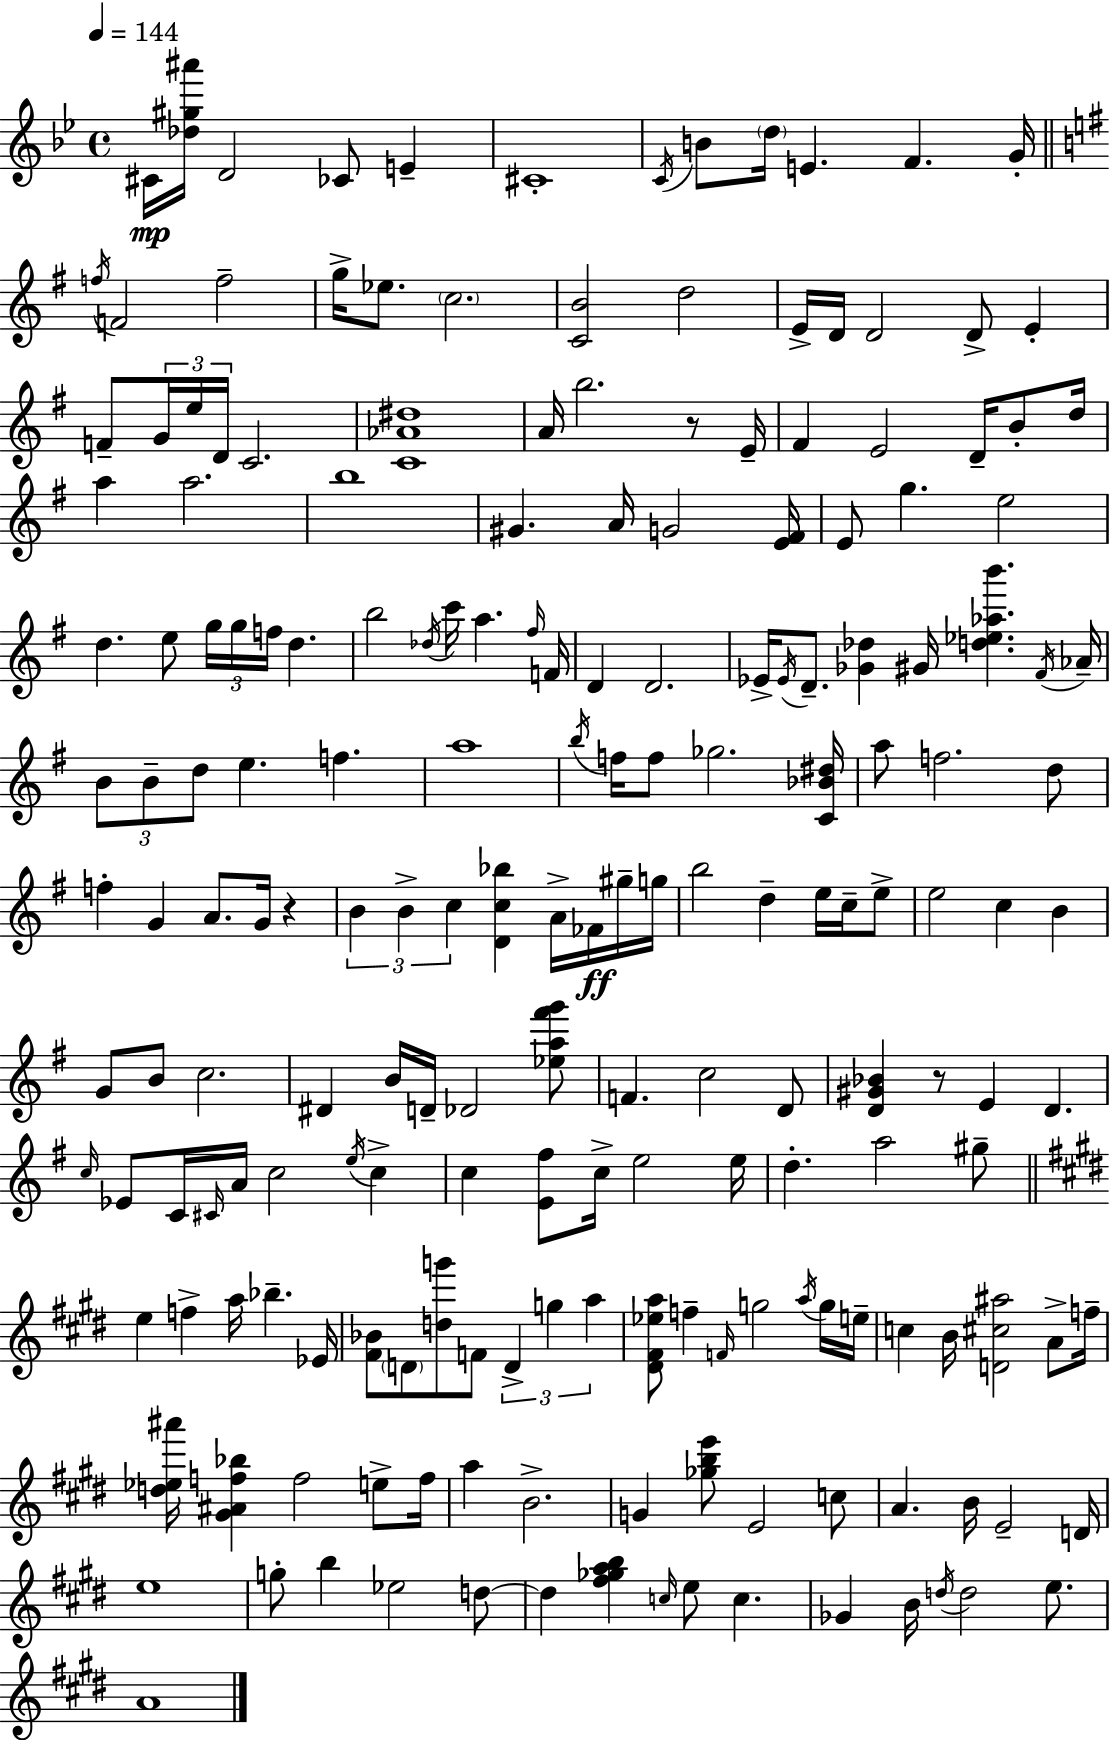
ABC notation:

X:1
T:
M:C
L:1/8
Q:1/4=144
K:Gm
!mp!^C/2 [_d^g^a']/2 =D4 _C !tenuto!=E2 | .^C8 | {/C/2} =B d/2 =E3 F3 .G/2 ||
K:G
{/=f/2} =F4 !tenuto!=f4 | !accent!g/2 _e3/2 c6 | [CB]4 d4 | !accent!E/2 D/2 D4 !accent!D .E2 |
!tenuto!=F (3G/2 e/2 D/2 C6 | [C_A^d]8 | A/2 b6 z !tenuto!E/2 | F2 E4 !tenuto!D/2 .B d/2 |
a2 a6 | b8 | ^G3 A/2 =G4 [EF]/2 | E g3 e4 |
d3 e (3g/2 g/2 =f/2 d3 | b4 {/_d/2} c'/2 a3 {f/2} =F/2 | D2 D6 | !accent!_E/2 {/_E/2} !tenuto!D3/2 [_G_d]2 ^G/2 [=d_e_ab']3 {/F/2} !tenuto!_A/2 |
(3B !tenuto!B d e3 =f3 | a8 | {/b/2} =f/2 =f _g6 [C_B^d]/2 | a =f6 d |
.=f2 G2 A3/2 G/2 z2 | (3B2 !accent!B2 c2 [Dc_b]2 !accent!A/2 !ff!_F/2 !tenuto!^g/2 =g/2 | b4 !tenuto!d2 e/2 !tenuto!c/2 !accent!e | e4 c2 B2 |
G B c6 | ^D2 B/2 !tenuto!=D/2 _D4 [_eaf'g'] | =F3 c4 D | [D^G_B]2 z E2 D3 |
{c/2} _E C/2 {^C/2} A/2 =c4 {/=e/2} !accent!=c2 | c2 [Ef] !accent!c/2 e4 e/2 | .d3 a4 !tenuto!^g ||
K:E
e2 !accent!=f2 a/2 !tenuto!_b3 _E/2 | [F_B] =D [=d=g'] =F (3!accent!=D2 =g2 a2 | [DF_ea] !tenuto!=f2 {=F/2} =g4 {/a/2} =g/2 !tenuto!=e/2 | =c2 B/2 [=D^c^a]4 !accent!=A !tenuto!=f/2 |
[=d_e^a']/2 [G^A=f_b]2 =f4 !accent!=e =f/2 | a2 !accent!B6 | =G2 [_gbe'] E4 =c | A3 B/2 !tenuto!E4 =D/2 |
e8 | .=g b2 _e4 =d- | =d2 [f_gab]2 {=c/2} e =c3 | _G2 B/2 {/=d/2} =d4 e3/2 |
A8 |]